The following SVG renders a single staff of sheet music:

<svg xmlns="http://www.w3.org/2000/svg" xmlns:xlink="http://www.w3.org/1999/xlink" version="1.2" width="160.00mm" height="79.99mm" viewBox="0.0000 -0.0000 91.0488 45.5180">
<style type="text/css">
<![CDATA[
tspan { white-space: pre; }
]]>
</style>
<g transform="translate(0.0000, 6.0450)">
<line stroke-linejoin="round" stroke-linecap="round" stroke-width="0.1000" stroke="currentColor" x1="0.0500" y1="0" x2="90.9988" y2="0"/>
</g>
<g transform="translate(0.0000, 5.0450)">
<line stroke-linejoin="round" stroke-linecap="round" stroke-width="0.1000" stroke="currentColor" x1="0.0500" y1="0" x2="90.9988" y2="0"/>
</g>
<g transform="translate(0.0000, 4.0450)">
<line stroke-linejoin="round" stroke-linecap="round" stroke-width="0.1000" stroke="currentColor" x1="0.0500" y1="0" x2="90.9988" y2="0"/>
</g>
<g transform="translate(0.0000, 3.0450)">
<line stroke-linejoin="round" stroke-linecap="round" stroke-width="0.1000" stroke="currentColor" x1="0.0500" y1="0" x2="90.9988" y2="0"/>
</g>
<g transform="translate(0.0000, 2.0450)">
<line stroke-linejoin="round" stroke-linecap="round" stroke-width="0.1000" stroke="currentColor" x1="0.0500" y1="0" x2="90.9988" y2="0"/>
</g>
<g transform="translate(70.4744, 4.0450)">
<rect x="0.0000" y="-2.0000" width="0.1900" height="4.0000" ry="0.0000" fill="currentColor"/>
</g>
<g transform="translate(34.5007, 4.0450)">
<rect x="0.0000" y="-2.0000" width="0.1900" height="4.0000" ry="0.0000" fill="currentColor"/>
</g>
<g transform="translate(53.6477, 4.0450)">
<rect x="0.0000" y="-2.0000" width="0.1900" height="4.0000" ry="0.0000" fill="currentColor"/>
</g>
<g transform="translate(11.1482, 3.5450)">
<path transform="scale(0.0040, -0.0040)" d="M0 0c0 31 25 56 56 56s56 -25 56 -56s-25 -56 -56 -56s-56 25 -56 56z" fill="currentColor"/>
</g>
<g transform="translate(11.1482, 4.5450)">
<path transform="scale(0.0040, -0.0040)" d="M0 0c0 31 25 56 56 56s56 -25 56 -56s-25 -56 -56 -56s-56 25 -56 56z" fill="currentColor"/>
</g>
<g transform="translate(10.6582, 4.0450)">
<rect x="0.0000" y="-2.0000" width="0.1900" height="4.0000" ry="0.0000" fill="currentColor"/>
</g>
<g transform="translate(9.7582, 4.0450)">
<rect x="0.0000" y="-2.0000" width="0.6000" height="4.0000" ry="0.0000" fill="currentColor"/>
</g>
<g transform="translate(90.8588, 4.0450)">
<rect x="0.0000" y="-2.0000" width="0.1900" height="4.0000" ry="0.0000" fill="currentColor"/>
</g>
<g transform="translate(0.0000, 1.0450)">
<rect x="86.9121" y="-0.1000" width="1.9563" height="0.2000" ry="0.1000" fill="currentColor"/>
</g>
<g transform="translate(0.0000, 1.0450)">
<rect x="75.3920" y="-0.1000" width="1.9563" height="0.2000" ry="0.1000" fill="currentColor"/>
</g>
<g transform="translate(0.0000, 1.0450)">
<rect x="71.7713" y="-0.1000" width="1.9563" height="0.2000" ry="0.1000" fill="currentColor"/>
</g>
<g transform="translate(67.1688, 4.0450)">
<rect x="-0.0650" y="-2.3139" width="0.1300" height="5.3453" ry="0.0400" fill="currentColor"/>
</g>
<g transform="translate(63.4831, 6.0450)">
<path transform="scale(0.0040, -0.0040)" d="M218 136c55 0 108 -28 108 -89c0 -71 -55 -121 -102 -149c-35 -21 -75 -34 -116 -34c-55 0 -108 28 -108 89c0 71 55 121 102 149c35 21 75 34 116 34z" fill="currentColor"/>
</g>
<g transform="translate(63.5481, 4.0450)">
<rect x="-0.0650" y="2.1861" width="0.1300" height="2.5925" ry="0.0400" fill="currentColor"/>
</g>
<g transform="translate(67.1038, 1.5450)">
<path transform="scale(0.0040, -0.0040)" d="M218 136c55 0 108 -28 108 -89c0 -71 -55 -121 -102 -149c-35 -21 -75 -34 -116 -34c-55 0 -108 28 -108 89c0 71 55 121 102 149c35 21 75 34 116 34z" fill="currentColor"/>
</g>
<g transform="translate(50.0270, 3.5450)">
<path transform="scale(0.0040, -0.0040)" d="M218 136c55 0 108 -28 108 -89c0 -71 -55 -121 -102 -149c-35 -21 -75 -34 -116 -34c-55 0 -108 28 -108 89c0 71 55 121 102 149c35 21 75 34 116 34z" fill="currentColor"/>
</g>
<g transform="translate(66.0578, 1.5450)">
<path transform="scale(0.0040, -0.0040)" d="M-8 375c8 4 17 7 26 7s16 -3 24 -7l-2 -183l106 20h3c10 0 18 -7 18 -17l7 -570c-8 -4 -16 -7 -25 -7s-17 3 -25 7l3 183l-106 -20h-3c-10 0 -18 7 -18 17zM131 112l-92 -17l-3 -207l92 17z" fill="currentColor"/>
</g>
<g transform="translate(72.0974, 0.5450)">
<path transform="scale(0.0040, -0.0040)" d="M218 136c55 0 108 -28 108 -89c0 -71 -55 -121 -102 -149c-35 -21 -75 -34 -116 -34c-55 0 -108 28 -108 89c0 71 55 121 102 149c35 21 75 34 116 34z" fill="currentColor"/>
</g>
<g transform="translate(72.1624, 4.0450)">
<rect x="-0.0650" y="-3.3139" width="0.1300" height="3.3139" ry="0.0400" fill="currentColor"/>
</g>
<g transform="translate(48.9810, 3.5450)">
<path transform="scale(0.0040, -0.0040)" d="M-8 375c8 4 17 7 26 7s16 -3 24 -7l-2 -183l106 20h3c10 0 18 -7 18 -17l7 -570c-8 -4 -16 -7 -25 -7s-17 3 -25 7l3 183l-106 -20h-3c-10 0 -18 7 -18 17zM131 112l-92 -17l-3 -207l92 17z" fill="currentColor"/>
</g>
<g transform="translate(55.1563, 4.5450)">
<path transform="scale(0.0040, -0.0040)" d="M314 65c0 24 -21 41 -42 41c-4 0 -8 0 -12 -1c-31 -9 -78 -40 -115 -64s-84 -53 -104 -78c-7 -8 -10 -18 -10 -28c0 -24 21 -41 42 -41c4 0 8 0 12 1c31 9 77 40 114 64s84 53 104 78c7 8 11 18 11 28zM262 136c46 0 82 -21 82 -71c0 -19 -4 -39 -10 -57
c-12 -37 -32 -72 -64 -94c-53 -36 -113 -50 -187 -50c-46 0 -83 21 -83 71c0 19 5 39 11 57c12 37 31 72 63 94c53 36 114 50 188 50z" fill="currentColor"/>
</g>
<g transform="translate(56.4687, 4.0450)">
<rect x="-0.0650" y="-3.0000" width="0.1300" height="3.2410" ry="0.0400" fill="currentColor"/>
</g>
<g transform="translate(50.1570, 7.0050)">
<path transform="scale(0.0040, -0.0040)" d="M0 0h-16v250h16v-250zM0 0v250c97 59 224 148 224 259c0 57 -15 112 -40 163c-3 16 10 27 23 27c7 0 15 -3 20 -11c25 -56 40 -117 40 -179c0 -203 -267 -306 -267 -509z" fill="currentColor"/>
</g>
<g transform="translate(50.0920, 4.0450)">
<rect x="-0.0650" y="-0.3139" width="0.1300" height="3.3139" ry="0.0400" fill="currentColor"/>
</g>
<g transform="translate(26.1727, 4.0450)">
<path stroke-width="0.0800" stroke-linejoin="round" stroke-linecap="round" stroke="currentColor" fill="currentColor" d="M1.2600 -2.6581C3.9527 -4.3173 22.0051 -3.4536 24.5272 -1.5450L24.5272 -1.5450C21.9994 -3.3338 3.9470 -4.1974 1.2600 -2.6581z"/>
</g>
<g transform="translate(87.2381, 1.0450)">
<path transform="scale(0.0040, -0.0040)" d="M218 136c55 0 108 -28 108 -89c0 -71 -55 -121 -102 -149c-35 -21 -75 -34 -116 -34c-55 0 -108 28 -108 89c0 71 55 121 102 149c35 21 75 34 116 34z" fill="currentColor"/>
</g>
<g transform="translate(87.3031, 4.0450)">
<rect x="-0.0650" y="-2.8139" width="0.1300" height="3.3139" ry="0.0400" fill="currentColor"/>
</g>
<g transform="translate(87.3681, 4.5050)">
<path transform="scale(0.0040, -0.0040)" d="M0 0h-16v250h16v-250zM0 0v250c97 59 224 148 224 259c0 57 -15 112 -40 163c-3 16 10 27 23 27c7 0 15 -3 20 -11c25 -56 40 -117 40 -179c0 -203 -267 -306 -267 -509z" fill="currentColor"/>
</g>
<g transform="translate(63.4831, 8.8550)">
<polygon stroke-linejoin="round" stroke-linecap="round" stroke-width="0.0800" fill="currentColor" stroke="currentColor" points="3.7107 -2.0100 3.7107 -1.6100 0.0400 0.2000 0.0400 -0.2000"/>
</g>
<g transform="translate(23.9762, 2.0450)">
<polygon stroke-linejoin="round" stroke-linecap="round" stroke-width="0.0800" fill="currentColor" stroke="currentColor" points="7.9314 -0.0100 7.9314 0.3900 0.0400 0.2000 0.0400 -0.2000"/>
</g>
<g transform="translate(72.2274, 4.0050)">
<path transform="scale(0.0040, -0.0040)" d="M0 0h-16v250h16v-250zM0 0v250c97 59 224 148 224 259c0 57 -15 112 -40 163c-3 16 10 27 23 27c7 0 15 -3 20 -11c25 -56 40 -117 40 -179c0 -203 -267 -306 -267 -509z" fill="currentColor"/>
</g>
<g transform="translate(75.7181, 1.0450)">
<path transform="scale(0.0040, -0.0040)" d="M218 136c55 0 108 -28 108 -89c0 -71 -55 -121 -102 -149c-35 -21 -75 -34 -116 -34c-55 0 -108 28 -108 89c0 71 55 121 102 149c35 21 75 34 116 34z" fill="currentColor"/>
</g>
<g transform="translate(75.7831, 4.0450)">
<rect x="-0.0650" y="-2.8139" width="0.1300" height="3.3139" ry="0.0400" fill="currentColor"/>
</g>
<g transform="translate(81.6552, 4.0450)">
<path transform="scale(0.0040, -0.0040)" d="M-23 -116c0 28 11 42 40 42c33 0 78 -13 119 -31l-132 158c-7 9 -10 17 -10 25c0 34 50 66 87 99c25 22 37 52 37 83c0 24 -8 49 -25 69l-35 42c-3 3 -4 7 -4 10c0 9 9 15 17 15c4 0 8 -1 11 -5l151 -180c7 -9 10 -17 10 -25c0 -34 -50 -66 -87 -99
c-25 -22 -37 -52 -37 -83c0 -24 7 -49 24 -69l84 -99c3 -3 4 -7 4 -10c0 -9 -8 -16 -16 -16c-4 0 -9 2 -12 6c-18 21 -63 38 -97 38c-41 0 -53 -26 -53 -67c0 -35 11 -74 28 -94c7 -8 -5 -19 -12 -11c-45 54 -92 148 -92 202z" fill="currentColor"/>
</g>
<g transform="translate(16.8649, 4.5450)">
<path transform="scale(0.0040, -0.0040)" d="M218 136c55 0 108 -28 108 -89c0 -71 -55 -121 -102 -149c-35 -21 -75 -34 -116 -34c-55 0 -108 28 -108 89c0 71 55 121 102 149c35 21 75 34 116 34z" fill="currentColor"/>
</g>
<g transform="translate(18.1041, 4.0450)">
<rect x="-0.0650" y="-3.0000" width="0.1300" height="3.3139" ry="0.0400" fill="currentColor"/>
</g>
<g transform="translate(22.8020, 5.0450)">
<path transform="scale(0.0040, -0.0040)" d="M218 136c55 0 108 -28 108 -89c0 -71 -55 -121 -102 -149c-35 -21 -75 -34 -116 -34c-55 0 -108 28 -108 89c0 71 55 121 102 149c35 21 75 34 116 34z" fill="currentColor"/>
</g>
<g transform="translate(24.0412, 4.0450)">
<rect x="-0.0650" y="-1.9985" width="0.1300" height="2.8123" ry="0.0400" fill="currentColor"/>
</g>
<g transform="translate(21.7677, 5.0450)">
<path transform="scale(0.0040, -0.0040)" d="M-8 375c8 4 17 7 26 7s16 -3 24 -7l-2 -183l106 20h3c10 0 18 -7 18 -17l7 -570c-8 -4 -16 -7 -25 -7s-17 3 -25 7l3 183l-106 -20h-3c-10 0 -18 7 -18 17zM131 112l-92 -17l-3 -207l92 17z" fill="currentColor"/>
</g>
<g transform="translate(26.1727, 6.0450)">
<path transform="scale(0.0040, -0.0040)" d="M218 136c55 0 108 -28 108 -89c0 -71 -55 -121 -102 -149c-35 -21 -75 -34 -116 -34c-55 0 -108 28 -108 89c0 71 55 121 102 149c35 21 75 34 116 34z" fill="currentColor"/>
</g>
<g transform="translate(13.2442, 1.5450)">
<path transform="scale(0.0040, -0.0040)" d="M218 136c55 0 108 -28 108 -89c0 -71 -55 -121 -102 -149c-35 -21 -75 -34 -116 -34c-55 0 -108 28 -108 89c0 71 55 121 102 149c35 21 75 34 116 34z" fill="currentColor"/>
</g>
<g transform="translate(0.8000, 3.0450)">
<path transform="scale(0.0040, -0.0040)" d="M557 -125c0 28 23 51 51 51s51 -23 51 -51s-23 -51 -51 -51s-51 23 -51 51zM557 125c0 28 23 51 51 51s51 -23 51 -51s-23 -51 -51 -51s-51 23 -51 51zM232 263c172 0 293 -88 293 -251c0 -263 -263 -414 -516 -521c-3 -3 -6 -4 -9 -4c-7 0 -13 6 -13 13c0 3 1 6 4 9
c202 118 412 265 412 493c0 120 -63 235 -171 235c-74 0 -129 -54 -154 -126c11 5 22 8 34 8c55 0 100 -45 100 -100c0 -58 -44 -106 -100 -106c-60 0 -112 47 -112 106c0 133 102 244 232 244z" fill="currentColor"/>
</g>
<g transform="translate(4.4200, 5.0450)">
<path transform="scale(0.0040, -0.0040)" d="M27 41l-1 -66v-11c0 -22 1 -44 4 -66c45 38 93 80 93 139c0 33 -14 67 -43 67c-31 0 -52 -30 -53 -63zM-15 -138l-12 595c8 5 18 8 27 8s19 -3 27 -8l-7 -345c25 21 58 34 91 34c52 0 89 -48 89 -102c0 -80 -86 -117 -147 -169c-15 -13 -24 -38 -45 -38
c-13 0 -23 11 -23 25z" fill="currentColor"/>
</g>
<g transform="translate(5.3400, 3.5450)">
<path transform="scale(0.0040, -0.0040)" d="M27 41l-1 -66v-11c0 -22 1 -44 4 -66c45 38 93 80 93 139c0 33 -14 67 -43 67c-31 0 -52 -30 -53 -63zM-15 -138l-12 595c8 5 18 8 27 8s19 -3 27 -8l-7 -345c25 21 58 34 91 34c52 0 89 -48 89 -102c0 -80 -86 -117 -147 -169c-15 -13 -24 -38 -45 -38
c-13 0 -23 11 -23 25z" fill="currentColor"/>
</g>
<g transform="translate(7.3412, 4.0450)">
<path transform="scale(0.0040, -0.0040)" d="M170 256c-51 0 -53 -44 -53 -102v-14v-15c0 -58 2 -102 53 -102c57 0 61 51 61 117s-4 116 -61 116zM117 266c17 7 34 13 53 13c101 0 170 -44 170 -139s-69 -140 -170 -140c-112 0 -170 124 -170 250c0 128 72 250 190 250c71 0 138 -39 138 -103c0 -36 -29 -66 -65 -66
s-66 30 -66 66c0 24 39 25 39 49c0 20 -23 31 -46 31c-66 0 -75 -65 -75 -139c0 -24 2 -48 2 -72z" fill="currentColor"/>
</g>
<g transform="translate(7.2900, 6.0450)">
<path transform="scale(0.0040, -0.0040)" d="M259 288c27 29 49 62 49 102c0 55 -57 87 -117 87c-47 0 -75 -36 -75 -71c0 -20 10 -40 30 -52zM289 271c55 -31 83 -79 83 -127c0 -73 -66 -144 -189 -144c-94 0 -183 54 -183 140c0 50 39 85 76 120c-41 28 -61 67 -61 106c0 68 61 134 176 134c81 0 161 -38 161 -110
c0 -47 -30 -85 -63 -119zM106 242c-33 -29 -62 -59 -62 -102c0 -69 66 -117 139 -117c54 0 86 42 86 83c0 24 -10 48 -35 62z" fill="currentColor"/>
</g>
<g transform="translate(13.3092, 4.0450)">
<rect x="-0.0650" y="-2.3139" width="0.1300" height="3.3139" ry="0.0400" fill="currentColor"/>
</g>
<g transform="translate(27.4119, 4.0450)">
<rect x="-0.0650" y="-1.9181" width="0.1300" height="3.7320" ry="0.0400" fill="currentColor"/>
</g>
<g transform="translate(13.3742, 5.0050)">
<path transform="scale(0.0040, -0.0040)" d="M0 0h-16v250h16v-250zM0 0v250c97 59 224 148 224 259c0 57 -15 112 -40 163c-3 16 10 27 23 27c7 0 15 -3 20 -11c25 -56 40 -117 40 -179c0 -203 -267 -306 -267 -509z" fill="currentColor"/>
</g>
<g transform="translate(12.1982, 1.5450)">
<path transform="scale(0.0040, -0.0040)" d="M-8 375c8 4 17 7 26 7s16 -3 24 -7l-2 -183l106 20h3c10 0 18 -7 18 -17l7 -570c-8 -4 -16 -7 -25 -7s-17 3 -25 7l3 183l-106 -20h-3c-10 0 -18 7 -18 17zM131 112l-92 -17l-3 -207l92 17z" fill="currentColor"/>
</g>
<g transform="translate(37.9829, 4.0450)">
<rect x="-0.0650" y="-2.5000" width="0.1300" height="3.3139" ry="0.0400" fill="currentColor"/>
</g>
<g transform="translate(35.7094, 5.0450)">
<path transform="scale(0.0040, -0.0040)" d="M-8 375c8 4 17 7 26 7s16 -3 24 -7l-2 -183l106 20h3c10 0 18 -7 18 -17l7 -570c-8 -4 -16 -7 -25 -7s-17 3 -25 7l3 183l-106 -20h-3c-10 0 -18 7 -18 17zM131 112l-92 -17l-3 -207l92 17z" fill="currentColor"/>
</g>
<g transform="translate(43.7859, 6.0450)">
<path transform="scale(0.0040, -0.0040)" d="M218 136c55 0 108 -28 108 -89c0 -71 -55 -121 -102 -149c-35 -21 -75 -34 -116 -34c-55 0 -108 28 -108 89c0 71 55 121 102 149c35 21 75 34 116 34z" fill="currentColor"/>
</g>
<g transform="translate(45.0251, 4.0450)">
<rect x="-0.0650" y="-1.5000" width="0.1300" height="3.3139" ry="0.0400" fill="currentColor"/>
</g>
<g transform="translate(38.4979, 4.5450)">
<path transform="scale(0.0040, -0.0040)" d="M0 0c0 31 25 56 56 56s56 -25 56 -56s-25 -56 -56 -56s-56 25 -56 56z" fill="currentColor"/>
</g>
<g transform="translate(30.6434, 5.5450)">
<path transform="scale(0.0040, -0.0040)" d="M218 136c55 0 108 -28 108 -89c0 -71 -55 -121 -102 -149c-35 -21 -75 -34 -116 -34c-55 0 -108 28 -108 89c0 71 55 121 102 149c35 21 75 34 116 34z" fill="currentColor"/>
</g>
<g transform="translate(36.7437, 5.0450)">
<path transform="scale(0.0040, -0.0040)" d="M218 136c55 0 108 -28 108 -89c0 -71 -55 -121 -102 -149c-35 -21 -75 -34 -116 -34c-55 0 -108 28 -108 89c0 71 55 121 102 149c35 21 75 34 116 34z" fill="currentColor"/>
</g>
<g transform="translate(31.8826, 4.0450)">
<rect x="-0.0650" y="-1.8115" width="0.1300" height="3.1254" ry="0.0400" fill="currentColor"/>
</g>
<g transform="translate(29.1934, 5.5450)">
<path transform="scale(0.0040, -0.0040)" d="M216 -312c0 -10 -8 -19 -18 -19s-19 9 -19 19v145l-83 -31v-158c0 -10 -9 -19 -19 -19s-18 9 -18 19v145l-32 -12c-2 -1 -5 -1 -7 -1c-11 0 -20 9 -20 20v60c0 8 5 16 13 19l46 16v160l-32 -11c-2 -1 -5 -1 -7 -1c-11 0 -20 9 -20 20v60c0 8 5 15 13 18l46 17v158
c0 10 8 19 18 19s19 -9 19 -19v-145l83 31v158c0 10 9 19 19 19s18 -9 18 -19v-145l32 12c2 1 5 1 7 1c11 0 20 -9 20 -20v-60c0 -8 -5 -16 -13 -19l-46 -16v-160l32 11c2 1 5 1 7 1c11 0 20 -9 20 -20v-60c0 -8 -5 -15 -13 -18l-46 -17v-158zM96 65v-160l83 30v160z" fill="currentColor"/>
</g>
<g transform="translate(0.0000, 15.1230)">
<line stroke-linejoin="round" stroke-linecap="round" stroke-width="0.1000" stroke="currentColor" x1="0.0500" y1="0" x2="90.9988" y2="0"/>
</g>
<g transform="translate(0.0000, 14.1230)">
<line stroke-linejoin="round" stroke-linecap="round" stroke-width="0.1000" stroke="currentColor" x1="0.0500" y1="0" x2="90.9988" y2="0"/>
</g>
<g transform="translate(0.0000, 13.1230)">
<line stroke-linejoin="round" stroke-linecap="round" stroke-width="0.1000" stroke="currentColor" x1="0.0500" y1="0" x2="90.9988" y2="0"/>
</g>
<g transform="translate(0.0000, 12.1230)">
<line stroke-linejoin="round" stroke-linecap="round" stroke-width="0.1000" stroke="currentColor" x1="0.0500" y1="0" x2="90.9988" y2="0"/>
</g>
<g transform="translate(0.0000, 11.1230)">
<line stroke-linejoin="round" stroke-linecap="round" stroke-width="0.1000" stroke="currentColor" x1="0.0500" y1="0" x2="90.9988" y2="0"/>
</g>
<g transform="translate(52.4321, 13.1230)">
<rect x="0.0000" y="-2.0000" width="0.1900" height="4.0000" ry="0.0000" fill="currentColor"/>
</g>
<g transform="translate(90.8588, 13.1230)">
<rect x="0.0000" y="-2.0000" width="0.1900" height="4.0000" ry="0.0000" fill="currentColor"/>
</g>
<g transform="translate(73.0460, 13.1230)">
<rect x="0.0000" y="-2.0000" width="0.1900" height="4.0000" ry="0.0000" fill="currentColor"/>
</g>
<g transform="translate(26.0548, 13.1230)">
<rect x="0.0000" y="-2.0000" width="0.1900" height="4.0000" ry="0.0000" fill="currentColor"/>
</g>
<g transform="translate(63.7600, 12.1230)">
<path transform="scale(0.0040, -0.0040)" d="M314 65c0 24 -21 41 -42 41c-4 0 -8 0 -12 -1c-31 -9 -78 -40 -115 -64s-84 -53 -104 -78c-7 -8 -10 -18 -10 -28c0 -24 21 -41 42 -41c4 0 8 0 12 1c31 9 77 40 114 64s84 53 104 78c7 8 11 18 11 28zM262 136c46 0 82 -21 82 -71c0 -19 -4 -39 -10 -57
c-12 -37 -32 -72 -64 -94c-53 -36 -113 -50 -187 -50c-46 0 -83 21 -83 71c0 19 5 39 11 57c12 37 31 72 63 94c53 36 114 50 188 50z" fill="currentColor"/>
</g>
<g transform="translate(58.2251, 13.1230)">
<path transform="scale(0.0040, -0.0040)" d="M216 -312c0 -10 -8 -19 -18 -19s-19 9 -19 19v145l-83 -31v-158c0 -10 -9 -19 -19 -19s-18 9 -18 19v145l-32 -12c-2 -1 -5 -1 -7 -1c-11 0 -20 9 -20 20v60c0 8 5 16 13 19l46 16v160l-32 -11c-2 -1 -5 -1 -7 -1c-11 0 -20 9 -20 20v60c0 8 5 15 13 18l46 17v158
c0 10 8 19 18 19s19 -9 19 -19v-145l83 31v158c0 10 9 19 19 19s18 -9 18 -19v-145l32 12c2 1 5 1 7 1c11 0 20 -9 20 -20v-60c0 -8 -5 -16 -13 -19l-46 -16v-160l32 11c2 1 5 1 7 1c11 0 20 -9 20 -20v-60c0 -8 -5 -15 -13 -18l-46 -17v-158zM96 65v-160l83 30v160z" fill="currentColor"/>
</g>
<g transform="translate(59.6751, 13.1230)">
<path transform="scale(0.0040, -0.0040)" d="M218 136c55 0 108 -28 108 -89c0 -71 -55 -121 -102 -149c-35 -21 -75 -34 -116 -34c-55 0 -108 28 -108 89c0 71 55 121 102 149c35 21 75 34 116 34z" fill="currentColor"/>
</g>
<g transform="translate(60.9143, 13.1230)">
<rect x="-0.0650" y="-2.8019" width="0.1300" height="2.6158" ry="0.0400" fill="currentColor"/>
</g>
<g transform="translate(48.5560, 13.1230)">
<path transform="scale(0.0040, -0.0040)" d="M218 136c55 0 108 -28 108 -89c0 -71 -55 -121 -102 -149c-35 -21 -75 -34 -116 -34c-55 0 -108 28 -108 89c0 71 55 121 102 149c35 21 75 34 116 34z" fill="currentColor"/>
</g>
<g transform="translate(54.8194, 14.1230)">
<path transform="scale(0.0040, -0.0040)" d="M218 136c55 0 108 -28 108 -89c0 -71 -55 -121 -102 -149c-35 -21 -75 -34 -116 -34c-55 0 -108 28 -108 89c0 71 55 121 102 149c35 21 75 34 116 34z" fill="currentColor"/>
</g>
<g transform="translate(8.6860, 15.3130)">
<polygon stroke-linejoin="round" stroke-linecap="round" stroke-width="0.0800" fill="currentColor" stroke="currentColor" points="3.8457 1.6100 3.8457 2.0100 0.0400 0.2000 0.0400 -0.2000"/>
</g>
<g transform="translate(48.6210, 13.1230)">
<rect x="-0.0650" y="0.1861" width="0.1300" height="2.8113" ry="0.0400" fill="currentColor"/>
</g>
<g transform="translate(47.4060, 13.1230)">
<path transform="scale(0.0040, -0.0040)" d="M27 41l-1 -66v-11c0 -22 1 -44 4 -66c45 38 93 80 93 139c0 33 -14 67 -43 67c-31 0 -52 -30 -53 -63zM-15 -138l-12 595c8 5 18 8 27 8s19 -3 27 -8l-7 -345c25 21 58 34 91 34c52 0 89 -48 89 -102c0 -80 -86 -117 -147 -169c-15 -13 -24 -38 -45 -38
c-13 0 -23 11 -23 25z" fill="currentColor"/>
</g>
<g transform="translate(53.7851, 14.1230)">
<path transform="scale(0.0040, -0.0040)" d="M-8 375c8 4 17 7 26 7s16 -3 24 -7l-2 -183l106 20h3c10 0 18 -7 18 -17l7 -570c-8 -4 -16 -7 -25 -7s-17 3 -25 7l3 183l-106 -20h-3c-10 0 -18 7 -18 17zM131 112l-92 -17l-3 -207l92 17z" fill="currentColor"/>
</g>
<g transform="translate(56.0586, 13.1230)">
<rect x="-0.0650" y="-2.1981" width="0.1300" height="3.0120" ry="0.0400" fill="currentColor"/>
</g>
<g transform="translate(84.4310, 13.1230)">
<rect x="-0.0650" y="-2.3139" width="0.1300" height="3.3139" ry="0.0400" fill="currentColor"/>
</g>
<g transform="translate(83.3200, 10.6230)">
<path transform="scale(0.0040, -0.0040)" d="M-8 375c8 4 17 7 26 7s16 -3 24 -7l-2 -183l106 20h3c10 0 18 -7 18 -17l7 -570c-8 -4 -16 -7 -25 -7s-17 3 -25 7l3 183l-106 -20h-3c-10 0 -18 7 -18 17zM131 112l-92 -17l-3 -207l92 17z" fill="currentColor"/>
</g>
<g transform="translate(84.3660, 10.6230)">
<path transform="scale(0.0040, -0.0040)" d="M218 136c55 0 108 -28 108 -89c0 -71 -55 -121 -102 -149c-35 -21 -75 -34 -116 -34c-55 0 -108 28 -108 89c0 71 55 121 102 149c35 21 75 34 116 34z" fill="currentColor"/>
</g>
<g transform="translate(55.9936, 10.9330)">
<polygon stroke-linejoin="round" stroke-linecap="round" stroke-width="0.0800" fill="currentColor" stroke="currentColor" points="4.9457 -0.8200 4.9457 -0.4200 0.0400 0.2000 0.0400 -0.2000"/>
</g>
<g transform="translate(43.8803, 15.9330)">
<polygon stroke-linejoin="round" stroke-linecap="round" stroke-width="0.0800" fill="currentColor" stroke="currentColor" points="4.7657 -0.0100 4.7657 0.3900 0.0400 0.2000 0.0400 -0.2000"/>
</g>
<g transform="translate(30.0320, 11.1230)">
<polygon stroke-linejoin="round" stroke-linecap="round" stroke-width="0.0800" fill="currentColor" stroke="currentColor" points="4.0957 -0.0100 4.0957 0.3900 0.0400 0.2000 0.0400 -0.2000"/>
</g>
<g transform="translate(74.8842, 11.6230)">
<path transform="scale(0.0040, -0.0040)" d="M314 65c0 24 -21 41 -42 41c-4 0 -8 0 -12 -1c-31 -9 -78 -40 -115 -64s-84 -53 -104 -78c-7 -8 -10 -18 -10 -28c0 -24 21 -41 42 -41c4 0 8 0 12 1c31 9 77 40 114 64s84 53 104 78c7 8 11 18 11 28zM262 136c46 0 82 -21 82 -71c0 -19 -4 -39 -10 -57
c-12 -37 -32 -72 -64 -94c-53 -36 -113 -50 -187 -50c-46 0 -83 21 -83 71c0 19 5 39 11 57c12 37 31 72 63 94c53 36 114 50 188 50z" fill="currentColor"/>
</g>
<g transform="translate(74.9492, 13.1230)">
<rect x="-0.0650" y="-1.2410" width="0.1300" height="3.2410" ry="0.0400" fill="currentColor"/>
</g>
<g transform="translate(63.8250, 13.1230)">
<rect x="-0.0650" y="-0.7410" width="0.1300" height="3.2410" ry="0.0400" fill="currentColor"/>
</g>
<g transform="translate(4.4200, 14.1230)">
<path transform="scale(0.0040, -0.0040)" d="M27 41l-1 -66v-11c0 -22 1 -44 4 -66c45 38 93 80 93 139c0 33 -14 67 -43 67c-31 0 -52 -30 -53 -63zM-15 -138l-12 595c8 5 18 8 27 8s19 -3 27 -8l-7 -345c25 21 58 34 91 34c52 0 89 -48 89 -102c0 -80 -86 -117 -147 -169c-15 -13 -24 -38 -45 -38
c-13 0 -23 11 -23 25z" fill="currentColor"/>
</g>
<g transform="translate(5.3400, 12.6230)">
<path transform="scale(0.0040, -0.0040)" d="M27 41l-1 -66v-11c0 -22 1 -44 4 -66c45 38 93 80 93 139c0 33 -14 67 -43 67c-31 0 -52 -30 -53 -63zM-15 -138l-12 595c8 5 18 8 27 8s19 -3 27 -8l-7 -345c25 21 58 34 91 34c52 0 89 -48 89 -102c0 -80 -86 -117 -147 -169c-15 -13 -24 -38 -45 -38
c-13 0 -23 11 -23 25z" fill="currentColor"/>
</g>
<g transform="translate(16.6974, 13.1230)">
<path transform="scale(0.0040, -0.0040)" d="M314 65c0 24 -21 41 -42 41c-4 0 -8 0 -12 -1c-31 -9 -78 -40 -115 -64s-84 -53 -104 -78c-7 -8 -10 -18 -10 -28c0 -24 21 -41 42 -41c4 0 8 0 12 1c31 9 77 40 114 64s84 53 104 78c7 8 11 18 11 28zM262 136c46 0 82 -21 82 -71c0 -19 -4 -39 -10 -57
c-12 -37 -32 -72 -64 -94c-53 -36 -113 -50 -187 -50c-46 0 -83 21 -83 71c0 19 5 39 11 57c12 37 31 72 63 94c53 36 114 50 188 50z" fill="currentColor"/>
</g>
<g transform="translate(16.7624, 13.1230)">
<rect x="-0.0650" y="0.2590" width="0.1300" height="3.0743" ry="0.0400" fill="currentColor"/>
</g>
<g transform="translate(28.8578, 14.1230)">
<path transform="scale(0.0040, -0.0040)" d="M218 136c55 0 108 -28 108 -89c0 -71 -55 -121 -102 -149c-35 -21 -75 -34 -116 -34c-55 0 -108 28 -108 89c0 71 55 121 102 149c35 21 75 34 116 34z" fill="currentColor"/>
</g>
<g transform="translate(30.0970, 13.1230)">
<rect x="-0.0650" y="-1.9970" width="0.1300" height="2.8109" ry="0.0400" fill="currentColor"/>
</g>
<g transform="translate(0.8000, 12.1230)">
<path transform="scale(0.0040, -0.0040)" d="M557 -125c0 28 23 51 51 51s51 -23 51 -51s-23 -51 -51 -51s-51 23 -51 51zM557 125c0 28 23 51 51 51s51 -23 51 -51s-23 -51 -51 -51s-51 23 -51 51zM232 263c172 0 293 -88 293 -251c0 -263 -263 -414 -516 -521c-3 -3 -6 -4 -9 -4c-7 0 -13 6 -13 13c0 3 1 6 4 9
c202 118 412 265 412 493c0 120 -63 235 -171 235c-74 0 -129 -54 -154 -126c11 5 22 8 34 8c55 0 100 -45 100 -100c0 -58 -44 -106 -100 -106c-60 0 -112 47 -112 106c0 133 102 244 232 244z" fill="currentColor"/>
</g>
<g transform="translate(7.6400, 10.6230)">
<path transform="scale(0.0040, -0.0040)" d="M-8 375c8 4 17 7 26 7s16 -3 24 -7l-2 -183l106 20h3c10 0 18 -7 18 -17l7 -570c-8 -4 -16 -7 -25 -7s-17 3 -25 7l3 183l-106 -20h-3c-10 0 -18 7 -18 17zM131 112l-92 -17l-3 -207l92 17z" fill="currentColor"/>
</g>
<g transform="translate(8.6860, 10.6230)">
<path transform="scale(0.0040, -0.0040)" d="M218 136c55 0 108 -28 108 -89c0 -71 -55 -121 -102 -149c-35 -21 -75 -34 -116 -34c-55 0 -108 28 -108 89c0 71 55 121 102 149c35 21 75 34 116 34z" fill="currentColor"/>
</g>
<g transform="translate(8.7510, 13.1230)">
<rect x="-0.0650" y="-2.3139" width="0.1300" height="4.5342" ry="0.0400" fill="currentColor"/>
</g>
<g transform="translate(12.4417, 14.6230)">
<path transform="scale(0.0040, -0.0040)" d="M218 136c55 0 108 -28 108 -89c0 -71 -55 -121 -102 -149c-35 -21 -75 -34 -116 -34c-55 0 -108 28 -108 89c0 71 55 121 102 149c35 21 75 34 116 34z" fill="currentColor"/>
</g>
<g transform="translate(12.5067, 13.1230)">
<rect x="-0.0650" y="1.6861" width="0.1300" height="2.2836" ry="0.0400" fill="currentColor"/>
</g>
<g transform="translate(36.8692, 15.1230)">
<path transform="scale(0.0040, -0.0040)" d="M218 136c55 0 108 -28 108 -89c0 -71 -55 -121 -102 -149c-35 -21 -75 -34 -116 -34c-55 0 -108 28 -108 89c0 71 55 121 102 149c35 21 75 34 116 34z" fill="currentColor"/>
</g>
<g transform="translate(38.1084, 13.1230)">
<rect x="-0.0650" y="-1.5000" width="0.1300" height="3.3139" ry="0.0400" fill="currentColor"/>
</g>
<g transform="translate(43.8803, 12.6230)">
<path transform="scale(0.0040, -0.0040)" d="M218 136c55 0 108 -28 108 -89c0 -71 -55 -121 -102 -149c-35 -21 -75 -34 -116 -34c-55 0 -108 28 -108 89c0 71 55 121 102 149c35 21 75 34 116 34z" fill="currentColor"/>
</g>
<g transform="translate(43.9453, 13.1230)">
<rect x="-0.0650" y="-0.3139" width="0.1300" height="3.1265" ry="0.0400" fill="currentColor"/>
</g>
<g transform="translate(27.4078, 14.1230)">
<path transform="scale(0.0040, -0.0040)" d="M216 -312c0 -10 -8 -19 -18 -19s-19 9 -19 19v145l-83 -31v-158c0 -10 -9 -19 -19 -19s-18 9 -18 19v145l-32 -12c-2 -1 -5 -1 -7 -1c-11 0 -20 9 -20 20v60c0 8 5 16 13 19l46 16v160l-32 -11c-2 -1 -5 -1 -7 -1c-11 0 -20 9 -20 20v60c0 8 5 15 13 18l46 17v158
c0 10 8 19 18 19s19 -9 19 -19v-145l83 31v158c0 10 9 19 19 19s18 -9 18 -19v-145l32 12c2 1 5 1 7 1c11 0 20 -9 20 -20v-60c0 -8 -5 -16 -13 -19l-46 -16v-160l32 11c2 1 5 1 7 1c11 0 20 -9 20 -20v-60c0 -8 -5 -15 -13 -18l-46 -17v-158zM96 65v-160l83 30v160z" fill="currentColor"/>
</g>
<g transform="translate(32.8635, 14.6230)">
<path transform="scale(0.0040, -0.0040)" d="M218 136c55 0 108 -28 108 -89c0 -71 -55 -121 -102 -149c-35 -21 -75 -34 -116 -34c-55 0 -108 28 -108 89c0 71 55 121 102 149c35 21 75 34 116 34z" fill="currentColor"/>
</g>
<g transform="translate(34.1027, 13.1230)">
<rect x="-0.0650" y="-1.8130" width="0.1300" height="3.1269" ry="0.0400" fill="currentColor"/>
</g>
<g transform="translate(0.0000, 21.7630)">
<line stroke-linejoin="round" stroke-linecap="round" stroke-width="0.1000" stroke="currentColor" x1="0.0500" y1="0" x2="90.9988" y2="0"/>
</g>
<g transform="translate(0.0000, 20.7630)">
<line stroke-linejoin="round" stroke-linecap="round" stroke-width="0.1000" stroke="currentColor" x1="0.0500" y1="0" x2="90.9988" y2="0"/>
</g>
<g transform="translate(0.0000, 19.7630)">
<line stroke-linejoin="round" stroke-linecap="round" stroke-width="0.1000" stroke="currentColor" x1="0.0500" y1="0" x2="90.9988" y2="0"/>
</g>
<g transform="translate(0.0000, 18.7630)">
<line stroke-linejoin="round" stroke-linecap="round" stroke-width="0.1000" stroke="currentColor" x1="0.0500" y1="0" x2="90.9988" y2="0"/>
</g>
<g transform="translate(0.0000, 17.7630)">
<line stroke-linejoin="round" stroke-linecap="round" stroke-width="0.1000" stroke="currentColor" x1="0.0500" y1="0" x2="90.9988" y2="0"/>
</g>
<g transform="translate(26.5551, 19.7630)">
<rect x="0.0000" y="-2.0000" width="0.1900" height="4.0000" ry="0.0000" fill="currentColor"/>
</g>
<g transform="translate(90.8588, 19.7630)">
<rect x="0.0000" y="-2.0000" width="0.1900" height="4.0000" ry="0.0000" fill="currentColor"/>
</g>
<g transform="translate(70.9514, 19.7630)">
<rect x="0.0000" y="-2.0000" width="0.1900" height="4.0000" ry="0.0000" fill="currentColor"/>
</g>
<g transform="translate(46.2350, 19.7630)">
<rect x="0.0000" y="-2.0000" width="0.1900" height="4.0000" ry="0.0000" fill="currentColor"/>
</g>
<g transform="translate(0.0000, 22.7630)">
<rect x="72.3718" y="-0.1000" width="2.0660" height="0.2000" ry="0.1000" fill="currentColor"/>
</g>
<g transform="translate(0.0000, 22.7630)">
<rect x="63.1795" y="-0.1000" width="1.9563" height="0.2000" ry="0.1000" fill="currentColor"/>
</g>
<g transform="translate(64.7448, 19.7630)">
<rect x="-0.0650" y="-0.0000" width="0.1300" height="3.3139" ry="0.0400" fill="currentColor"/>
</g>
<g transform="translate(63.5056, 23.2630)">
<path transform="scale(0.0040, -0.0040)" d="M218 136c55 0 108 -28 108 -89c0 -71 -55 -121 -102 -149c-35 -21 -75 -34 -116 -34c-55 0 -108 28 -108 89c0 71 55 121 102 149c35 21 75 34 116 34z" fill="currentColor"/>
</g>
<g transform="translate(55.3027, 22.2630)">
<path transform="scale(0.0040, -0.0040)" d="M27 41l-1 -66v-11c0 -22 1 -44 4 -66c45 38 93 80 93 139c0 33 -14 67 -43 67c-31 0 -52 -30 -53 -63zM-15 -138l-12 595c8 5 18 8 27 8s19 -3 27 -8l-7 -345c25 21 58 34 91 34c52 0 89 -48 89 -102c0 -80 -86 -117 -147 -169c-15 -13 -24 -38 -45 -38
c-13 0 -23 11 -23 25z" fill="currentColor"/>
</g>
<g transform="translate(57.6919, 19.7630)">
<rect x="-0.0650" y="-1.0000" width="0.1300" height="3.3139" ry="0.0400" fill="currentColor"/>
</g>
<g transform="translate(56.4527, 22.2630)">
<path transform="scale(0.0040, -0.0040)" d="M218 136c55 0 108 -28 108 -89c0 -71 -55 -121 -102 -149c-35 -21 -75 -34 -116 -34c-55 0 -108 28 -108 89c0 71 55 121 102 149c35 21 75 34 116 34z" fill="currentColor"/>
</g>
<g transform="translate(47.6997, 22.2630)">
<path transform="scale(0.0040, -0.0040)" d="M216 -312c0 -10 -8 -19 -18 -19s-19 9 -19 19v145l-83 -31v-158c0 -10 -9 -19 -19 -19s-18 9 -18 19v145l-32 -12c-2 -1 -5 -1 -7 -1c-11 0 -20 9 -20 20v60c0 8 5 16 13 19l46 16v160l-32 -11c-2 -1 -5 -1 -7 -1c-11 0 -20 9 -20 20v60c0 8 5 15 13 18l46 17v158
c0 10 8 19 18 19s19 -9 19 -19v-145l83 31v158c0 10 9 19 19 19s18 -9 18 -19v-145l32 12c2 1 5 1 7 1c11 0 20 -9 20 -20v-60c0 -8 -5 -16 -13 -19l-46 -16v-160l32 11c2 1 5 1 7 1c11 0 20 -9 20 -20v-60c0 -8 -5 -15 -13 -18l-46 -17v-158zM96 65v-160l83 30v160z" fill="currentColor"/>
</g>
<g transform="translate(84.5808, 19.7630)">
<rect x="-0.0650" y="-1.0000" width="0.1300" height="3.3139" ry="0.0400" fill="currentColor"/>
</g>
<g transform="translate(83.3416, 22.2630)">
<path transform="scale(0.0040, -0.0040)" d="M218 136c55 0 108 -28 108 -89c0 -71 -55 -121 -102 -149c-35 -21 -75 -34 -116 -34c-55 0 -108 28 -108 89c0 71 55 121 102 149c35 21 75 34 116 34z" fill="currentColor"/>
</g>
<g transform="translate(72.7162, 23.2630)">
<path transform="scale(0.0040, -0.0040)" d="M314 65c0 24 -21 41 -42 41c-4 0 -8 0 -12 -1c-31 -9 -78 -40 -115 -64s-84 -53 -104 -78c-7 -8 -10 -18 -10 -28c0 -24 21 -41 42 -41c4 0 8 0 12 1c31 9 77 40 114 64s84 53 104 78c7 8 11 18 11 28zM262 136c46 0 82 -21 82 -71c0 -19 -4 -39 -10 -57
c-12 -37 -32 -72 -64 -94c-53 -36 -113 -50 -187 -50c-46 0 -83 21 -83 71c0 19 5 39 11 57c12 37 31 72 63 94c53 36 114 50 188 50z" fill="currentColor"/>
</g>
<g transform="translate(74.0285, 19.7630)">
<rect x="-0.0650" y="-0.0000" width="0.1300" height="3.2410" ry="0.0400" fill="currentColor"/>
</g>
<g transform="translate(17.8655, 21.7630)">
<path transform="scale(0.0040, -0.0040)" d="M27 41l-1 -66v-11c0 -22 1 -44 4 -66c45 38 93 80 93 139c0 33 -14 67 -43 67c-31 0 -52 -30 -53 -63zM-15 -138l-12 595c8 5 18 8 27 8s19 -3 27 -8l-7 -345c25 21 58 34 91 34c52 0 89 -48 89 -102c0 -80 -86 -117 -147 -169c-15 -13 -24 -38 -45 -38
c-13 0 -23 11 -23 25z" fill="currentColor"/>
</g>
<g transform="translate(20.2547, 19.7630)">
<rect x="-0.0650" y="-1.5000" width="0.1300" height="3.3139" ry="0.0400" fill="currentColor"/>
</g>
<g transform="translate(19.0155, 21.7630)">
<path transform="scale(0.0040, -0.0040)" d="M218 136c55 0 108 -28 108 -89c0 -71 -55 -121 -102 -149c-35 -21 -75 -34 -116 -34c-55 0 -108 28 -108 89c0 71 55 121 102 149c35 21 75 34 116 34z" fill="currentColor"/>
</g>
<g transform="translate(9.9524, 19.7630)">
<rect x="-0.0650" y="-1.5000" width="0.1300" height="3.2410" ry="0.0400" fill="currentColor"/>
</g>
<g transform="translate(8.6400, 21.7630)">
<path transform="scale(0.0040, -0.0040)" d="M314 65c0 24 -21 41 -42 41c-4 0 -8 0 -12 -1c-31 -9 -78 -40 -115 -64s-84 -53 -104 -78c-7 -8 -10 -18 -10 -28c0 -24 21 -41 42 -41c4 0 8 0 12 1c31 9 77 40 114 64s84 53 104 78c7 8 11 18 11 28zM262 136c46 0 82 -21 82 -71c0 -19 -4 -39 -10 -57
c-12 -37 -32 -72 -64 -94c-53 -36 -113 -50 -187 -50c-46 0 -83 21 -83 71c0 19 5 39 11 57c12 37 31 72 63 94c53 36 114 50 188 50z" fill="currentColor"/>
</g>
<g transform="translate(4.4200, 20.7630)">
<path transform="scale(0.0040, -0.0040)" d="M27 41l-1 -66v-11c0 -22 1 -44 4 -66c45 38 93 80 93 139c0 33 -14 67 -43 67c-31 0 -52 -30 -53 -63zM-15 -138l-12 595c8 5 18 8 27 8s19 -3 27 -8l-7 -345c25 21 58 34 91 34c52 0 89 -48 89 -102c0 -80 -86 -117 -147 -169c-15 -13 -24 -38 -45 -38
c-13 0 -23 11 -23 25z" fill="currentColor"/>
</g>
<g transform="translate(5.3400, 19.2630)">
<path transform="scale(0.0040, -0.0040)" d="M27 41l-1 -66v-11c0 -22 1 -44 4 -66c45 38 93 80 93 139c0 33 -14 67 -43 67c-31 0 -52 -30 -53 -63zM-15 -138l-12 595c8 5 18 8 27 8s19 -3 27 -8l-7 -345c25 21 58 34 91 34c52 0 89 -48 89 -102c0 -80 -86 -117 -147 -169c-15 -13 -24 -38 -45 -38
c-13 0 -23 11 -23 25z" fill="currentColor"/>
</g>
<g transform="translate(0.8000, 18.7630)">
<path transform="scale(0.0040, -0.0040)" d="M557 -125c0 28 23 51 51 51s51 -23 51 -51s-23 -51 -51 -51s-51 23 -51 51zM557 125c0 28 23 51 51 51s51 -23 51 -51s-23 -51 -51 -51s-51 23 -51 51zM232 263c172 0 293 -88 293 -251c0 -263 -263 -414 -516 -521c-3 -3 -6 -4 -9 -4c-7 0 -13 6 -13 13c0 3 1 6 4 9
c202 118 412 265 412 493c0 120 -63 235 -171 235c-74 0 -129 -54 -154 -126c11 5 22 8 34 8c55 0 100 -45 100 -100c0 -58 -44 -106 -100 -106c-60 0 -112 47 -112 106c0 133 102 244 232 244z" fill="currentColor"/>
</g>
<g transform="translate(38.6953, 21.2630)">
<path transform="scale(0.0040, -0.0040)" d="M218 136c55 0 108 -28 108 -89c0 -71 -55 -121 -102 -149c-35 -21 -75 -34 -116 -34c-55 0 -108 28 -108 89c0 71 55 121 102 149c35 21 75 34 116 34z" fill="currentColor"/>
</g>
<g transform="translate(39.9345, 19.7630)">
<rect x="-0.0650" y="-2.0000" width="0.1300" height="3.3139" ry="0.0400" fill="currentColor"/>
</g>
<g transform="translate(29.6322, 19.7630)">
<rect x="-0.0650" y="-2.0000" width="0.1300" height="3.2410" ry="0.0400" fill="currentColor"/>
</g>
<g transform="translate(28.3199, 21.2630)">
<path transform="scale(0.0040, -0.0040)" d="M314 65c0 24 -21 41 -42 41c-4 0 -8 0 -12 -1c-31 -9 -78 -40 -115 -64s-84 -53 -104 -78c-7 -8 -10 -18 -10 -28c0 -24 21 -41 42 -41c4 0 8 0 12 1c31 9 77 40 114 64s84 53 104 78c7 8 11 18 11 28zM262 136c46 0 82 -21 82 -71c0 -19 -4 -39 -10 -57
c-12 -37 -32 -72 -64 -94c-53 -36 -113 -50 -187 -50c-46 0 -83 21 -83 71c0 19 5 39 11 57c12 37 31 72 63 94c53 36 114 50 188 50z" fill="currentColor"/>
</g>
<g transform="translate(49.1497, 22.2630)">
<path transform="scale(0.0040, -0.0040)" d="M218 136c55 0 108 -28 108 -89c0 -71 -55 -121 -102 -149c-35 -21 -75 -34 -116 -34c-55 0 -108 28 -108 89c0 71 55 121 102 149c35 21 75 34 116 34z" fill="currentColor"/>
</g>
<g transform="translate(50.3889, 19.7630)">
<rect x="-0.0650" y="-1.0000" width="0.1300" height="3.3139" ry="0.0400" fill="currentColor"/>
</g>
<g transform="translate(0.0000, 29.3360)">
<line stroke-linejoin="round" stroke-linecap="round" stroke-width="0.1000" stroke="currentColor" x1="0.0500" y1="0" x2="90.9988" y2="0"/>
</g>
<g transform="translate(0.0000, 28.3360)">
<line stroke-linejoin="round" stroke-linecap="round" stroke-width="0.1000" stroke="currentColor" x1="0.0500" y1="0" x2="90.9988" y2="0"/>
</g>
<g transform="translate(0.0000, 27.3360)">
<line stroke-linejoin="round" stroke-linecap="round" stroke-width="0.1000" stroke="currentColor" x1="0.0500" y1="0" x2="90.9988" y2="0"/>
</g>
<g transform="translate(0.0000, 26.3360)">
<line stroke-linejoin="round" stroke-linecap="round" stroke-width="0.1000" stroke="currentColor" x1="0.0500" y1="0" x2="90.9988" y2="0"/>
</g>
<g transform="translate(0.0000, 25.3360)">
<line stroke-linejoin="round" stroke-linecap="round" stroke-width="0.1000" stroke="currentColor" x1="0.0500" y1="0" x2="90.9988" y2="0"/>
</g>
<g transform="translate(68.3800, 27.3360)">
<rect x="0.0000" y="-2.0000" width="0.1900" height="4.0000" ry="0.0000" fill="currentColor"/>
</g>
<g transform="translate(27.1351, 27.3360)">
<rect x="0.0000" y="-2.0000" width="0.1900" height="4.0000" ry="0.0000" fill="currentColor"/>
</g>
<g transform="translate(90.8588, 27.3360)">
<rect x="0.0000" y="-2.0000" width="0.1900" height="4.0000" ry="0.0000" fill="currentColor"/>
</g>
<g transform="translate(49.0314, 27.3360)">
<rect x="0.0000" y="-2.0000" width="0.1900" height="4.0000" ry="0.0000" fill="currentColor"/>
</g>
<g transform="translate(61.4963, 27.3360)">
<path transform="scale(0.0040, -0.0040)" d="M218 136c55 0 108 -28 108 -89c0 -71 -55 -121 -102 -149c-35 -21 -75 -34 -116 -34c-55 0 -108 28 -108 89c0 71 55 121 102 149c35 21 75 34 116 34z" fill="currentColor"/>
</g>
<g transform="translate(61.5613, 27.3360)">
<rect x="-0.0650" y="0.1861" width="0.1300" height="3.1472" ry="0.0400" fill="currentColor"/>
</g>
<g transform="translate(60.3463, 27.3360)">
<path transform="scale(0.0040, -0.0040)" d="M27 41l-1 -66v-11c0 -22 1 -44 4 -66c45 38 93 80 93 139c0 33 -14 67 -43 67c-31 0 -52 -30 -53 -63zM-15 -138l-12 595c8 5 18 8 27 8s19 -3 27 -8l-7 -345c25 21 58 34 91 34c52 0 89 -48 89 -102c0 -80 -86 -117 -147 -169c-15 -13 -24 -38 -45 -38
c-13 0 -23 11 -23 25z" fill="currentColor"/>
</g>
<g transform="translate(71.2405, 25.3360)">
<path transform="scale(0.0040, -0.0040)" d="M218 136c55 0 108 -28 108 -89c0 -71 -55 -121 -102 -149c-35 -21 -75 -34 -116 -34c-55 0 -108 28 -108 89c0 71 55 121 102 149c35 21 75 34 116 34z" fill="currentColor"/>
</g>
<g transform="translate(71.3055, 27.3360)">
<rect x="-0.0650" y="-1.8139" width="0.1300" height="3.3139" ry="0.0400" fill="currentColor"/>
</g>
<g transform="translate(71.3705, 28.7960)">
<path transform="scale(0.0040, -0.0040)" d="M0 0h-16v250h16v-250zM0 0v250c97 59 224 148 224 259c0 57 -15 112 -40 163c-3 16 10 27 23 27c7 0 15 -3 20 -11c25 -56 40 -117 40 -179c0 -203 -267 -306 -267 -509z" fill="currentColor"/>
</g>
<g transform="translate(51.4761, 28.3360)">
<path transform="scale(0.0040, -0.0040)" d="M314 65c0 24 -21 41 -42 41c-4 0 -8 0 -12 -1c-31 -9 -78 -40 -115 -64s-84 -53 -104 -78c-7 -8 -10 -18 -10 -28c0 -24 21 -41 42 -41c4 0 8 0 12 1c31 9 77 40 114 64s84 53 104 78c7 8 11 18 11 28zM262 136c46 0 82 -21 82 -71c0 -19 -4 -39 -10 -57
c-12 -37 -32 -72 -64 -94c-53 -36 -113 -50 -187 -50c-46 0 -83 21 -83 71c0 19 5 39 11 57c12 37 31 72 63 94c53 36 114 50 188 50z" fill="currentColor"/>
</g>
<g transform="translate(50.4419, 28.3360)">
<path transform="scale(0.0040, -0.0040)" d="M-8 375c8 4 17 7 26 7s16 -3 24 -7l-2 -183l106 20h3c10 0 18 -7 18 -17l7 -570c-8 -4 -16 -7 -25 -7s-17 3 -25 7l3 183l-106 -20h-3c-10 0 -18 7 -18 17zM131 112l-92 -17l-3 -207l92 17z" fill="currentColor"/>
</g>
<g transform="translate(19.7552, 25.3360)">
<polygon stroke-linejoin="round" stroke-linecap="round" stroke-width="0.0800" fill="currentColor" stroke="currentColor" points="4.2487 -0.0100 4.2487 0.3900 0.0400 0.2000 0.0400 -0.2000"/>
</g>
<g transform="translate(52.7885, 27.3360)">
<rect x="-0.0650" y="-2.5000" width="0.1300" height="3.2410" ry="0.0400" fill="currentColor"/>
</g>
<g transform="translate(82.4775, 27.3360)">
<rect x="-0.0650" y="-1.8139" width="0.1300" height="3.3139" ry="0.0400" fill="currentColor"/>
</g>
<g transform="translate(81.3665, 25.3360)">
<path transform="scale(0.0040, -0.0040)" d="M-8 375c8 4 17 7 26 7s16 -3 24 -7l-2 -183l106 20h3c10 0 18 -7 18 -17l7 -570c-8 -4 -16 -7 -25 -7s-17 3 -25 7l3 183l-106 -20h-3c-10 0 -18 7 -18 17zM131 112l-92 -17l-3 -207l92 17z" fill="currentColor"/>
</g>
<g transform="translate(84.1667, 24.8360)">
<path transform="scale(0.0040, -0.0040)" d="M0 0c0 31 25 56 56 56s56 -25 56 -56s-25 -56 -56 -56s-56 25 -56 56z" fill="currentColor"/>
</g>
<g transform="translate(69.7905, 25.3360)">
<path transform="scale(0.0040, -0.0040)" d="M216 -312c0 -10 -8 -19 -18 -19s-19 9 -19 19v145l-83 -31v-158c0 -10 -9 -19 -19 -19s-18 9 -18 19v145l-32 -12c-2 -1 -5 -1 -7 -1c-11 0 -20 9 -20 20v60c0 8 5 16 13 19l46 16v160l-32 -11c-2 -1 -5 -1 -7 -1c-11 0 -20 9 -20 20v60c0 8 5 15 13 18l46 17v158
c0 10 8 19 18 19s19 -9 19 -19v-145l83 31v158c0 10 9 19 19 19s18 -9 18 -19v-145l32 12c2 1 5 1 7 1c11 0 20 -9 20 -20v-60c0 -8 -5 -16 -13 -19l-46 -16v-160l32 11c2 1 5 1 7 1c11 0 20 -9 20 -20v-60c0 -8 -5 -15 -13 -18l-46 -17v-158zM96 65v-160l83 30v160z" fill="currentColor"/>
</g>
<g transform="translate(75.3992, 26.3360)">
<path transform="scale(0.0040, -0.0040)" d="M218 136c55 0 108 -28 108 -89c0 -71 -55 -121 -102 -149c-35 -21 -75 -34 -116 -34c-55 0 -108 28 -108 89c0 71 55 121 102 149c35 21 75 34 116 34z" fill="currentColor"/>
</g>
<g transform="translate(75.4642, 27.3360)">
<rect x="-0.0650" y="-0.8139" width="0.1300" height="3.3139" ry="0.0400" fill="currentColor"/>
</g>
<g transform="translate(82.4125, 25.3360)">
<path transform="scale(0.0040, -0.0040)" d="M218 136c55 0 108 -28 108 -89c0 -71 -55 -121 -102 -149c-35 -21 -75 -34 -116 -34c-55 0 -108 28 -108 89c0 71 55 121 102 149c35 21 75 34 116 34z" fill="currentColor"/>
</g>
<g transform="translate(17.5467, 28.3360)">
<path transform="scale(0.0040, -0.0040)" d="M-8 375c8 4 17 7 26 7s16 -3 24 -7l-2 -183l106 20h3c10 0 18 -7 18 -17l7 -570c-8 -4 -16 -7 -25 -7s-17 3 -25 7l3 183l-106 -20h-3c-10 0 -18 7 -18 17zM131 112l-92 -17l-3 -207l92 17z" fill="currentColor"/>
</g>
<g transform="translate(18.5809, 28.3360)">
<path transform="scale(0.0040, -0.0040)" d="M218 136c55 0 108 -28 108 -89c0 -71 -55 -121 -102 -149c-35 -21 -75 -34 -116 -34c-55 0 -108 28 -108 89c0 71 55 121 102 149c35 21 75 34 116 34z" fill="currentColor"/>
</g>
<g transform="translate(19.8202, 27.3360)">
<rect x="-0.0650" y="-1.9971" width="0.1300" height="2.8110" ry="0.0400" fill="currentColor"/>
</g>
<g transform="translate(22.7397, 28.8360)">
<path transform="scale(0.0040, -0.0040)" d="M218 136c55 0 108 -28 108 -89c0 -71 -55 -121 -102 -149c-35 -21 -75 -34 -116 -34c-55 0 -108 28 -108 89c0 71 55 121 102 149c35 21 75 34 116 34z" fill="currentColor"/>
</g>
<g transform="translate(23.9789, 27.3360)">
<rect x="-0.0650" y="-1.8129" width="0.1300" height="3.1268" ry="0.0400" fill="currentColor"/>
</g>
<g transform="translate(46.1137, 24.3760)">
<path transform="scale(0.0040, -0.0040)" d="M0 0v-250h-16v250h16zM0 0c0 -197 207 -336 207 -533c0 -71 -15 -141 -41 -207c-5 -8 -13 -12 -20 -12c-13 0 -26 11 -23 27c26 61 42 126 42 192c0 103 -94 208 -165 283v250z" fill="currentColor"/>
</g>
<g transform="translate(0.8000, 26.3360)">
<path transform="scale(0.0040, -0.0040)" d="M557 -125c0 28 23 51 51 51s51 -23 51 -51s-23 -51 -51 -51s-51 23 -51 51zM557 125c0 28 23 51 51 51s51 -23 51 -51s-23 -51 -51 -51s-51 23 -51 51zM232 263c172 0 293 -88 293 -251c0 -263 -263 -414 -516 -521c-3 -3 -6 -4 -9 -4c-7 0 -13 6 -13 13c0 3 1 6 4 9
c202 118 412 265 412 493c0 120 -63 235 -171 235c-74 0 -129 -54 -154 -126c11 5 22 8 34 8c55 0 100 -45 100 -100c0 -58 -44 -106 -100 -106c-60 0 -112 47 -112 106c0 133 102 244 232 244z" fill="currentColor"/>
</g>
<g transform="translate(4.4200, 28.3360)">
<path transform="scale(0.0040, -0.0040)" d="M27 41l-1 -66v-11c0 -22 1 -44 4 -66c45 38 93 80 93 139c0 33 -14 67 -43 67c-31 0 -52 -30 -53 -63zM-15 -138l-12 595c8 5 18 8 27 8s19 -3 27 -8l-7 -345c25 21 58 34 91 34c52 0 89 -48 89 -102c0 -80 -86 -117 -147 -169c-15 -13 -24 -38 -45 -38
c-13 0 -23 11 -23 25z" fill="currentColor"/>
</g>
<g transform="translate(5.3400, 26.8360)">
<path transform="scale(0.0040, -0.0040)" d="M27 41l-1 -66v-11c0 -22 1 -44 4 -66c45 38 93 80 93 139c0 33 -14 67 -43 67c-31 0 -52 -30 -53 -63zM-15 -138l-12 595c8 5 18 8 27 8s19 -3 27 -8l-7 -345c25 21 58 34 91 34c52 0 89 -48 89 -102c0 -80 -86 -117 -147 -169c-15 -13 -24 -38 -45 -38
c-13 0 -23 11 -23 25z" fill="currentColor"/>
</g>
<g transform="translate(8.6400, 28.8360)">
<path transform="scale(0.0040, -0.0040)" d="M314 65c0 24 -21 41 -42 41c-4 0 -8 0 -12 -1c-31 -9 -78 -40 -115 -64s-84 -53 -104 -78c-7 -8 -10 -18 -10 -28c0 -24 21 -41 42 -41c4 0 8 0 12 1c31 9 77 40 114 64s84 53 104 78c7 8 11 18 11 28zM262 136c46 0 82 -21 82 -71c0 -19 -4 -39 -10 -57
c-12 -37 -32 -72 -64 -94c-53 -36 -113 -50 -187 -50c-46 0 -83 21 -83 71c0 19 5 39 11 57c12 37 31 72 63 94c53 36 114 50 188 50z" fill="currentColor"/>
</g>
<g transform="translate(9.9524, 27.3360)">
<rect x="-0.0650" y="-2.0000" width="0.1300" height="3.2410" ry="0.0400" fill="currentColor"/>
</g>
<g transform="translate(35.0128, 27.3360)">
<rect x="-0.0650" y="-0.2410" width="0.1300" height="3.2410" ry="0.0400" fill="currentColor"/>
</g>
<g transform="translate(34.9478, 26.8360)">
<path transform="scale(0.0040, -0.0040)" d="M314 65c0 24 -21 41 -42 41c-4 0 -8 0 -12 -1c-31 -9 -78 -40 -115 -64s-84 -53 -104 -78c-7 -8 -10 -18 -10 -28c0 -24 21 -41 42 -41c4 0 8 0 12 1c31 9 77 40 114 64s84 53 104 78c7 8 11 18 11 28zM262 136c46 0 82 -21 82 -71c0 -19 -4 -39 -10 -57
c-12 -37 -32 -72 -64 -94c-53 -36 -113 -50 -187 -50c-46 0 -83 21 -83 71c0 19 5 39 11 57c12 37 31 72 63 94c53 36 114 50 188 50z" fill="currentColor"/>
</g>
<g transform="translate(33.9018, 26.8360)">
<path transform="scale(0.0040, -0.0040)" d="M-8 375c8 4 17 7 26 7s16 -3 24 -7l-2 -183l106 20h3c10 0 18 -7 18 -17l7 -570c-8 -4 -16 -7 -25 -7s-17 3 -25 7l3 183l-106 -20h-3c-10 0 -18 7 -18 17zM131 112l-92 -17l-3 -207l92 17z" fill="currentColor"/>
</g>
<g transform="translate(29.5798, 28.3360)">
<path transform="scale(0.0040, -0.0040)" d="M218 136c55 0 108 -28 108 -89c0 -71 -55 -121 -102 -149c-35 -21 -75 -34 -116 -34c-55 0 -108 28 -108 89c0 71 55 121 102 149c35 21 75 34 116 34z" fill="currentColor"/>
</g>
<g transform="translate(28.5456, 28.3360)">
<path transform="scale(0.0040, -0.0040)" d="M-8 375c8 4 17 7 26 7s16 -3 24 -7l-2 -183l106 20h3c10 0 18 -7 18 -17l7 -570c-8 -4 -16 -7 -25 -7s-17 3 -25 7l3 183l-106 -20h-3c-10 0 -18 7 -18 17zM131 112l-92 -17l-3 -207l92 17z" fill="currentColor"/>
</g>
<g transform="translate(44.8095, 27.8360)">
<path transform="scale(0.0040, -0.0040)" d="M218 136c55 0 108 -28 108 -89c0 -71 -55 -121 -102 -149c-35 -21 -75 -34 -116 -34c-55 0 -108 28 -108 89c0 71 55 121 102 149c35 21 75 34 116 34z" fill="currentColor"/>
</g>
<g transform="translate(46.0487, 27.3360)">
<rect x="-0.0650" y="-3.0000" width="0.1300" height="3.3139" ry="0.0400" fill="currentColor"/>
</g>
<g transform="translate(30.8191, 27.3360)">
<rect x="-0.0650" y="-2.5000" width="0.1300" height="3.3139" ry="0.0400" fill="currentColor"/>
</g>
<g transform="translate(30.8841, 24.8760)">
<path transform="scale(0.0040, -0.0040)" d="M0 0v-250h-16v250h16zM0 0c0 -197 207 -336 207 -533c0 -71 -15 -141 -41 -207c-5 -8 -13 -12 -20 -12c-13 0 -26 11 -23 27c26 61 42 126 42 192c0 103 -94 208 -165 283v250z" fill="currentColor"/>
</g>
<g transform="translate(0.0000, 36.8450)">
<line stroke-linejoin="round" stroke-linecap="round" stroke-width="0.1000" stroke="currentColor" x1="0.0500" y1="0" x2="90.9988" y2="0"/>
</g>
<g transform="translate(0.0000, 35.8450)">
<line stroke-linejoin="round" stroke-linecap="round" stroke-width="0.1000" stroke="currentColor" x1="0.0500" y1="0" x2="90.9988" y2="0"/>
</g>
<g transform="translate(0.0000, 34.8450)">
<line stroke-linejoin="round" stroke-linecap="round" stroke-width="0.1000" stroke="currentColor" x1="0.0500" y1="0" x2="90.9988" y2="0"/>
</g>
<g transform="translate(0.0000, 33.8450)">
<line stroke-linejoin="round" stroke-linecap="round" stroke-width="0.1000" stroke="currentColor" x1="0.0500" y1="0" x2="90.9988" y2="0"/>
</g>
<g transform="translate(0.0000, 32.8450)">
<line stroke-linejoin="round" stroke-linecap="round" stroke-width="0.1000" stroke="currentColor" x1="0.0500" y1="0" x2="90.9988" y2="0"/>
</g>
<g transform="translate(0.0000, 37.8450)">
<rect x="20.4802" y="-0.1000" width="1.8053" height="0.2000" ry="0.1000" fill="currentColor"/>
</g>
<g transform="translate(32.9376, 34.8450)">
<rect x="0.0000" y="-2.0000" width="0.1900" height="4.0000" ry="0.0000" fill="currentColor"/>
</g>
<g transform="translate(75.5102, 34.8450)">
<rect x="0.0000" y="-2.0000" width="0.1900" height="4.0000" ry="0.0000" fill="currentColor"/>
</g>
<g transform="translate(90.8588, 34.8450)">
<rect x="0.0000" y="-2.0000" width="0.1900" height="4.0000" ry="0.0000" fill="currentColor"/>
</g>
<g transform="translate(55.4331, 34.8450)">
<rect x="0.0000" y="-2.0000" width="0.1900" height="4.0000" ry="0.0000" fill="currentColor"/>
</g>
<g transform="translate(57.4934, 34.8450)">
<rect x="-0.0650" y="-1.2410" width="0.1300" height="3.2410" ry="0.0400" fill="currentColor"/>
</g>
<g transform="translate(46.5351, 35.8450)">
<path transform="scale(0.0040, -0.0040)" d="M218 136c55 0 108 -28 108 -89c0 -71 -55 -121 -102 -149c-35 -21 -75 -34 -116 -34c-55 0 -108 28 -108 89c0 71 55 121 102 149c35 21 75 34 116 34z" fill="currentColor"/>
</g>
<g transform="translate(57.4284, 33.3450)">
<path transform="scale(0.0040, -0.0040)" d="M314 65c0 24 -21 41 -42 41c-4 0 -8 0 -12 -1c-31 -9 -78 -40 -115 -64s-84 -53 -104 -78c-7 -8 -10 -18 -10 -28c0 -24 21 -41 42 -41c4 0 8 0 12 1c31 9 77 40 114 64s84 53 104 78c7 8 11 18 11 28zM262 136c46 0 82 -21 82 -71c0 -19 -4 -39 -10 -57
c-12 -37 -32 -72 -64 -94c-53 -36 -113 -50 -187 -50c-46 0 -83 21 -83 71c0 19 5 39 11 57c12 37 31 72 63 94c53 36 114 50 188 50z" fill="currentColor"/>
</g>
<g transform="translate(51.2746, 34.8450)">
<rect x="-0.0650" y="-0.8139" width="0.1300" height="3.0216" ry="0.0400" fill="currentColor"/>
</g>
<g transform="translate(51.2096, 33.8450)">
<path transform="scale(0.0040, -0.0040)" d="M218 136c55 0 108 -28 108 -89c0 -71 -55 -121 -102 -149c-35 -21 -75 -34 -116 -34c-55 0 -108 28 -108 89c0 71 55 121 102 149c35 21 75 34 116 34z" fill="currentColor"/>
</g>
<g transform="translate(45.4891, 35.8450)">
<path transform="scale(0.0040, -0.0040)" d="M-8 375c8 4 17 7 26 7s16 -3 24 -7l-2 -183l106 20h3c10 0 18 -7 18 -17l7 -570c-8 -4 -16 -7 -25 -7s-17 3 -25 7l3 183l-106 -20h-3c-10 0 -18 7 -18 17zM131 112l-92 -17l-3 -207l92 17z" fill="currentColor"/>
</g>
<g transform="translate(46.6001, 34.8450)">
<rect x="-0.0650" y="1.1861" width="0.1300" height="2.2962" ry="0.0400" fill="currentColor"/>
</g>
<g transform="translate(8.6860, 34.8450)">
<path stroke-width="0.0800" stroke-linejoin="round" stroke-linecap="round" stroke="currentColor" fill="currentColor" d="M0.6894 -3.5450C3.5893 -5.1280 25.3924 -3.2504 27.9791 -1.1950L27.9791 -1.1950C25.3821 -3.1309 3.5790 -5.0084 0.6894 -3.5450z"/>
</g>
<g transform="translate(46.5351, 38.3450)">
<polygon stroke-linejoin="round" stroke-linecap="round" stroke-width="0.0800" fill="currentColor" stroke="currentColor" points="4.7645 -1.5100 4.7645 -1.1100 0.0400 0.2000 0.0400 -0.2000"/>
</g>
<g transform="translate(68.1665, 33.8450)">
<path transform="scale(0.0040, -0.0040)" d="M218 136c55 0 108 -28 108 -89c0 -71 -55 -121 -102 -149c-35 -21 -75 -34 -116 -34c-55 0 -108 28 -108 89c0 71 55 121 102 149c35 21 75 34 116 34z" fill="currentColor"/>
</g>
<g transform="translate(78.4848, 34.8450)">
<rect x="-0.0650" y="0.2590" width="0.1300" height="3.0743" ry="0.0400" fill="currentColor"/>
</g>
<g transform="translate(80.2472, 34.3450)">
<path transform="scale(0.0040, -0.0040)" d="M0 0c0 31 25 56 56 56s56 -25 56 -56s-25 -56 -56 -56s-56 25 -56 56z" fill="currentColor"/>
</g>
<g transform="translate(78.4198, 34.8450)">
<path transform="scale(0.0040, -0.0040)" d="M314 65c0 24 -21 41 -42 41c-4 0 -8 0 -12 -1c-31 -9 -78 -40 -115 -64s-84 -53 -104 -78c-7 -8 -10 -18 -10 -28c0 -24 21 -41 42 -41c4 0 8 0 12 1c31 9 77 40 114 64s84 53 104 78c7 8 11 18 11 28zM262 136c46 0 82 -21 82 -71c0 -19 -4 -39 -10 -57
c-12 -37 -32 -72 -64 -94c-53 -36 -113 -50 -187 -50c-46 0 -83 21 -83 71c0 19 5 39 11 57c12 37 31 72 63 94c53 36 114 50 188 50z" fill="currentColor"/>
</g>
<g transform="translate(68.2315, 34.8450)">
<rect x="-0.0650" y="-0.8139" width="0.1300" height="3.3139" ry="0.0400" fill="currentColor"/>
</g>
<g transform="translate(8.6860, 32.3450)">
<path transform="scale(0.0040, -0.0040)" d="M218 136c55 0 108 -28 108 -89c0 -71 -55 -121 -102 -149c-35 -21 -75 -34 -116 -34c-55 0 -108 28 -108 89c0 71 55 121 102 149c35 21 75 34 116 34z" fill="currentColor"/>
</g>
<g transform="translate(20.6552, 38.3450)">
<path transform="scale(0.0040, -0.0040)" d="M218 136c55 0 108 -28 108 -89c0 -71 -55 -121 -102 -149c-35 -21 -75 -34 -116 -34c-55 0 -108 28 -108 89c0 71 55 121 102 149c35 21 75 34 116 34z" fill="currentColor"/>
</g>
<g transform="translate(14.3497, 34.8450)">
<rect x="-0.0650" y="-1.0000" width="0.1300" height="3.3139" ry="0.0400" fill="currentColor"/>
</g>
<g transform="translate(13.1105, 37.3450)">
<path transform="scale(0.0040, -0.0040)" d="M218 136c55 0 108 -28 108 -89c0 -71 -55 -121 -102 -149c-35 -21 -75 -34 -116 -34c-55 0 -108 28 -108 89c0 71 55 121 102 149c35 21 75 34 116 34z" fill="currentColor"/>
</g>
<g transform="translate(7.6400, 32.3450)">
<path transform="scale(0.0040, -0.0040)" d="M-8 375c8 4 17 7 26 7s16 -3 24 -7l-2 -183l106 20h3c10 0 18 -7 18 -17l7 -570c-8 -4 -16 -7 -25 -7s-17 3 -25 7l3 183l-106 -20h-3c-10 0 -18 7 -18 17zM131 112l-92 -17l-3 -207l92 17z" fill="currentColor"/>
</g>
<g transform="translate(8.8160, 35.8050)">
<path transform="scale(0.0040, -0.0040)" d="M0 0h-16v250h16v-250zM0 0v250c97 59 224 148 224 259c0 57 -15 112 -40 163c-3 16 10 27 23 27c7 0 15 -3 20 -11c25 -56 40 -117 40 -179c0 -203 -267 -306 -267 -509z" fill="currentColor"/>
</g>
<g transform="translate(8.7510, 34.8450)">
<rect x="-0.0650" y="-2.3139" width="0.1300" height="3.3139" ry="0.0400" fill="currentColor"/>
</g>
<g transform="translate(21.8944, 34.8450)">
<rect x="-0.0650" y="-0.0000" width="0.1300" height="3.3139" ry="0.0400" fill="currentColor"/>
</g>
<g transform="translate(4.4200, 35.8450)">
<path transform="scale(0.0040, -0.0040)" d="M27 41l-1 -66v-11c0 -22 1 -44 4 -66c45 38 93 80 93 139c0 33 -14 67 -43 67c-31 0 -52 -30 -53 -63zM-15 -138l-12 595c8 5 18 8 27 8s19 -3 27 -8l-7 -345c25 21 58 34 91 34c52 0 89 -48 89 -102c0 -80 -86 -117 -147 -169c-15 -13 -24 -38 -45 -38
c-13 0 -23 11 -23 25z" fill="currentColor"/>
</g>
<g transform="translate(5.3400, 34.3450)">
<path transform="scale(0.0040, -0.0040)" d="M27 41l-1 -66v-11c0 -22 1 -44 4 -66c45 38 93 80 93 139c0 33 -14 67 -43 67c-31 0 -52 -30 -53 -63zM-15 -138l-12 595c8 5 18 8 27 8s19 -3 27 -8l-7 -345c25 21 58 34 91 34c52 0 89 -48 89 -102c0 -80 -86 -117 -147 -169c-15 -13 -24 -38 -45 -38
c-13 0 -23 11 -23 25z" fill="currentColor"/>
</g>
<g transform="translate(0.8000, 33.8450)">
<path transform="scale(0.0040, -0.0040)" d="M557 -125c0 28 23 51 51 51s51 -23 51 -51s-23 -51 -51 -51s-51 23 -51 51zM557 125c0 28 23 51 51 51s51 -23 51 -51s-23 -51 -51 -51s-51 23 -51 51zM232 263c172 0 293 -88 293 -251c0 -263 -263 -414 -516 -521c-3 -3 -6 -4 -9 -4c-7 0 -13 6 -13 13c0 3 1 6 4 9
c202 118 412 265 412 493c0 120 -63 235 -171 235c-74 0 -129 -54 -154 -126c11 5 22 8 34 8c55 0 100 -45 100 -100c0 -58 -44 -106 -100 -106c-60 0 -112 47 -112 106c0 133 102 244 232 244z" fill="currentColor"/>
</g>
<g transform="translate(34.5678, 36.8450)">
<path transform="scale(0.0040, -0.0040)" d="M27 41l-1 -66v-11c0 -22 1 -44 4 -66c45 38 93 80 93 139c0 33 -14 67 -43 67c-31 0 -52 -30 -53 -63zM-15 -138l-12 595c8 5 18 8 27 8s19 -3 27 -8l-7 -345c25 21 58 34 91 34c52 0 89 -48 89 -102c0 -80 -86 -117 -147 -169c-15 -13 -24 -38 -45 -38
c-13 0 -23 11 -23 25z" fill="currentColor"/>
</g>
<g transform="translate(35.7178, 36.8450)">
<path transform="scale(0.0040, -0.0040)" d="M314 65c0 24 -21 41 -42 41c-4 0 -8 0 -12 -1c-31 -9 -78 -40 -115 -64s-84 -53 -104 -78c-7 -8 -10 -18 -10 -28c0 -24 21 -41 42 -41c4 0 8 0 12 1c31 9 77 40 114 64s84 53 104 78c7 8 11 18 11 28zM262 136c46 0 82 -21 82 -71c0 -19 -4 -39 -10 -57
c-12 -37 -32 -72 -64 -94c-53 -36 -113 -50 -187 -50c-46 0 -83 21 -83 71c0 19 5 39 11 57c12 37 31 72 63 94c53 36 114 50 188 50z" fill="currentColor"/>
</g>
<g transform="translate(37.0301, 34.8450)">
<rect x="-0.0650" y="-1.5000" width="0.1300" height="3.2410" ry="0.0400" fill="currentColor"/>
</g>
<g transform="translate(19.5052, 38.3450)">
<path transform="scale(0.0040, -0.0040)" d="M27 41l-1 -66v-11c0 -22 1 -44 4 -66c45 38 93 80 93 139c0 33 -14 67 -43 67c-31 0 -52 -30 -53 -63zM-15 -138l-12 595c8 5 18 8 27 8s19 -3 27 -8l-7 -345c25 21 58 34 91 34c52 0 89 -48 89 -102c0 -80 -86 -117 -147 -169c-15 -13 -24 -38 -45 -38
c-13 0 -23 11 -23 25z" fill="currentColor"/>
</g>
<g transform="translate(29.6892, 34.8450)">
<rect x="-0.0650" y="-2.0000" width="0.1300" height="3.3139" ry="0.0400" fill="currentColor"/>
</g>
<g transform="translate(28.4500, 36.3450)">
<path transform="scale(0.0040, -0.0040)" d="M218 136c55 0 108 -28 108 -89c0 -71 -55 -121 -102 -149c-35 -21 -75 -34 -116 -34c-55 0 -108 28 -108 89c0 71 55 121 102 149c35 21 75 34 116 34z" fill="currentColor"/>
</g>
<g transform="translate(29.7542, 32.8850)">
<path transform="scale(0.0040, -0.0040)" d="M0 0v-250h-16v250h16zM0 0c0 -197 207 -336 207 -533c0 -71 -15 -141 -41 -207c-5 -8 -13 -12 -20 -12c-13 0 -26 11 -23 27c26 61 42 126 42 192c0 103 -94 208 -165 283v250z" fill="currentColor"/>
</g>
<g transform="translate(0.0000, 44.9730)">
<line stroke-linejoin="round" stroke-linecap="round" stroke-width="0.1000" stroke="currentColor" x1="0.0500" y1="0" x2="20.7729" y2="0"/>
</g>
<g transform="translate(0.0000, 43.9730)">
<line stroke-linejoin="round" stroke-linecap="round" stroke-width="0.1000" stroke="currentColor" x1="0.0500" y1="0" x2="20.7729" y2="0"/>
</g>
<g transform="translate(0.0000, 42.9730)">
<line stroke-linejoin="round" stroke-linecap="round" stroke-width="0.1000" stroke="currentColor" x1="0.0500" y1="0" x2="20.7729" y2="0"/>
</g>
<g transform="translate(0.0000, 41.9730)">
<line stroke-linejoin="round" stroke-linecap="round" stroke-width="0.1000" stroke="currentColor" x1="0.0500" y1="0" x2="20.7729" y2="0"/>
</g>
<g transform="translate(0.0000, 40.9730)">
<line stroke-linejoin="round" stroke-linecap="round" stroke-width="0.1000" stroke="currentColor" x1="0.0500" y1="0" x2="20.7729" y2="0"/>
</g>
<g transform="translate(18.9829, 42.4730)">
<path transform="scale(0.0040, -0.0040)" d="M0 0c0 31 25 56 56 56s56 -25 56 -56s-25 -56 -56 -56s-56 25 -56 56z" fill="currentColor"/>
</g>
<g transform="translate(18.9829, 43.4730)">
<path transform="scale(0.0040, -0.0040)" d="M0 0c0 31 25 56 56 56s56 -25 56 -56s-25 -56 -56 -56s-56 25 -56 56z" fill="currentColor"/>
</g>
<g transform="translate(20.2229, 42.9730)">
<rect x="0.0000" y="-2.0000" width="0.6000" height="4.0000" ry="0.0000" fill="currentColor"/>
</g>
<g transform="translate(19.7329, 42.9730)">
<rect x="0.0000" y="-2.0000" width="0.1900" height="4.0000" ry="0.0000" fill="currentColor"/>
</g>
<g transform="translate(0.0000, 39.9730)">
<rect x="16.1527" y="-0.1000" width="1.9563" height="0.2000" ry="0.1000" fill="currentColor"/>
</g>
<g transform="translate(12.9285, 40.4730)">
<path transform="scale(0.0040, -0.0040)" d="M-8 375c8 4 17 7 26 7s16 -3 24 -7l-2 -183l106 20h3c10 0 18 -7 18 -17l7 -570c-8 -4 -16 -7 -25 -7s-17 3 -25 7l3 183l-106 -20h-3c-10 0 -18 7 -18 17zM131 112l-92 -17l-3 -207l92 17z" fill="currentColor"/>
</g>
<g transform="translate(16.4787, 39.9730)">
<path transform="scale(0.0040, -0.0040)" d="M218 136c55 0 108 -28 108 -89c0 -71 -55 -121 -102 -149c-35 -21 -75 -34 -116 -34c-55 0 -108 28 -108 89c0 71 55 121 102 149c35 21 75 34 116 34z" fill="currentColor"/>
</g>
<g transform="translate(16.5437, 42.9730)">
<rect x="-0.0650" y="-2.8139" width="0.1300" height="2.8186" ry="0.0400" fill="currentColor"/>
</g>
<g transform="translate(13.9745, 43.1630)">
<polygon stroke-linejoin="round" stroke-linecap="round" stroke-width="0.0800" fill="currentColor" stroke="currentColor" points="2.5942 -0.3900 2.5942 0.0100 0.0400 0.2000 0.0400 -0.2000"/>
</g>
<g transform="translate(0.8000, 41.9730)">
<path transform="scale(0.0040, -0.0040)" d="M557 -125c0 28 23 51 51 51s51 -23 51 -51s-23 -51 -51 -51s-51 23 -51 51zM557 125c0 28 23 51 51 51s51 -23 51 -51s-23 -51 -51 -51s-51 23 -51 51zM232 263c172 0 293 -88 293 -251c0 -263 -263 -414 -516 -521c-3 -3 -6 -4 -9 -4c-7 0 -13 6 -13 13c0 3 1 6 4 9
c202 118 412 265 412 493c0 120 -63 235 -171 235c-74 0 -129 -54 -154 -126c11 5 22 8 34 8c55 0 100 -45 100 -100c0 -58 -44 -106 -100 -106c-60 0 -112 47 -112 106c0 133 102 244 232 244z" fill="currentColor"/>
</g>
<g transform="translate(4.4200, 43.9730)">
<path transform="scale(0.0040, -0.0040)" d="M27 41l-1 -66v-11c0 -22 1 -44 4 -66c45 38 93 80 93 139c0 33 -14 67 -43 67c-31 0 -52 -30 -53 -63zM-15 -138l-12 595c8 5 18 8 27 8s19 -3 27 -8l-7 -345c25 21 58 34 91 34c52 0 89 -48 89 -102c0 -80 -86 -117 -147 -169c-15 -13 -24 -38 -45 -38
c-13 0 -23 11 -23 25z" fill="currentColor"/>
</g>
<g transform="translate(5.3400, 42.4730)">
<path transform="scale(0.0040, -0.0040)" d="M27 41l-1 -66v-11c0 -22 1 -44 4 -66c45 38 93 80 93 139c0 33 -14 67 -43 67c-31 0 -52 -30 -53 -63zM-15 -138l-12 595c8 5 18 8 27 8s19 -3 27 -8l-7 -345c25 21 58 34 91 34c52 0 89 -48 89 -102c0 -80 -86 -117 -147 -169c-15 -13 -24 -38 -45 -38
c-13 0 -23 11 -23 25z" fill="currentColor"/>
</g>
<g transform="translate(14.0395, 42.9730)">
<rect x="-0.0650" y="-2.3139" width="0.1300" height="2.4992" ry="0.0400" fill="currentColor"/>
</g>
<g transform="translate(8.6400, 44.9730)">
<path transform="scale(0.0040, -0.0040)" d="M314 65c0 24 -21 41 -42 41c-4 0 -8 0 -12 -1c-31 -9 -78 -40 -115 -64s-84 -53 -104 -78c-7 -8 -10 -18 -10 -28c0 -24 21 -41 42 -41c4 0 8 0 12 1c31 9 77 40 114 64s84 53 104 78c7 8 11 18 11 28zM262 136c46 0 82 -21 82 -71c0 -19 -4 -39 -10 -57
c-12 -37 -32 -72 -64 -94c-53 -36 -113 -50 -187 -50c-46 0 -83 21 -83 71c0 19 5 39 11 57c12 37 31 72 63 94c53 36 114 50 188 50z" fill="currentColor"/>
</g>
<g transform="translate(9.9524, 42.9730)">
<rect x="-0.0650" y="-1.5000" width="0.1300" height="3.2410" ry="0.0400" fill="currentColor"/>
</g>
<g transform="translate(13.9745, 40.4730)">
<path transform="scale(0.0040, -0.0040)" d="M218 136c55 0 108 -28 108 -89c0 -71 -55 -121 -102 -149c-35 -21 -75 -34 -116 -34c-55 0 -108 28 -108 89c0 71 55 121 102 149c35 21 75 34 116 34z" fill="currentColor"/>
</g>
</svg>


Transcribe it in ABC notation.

X:1
T:
M:6/8
L:1/8
K:Bb clef=bass
|: =B, C,2 =B,, (G,, ^A,, | =B,,3 G,,2 =E,) | C,4 G,, =B, | D C2 z2 C |
=B, A,, D,4 | ^B,, A,, G,,2 E, _D, | =B,, ^D, F,4 | G,4 =B,2 |
G,,4 _G,,2 | A,,4 A,,2 | ^F,,2 _F,,2 D,,2 | D,,4 F,,2 |
A,,4 =B,, A,, | =B,, =E,4 C, | =B,,4 _D,2 | ^A, F,2 =A,3 |
(=B, F,,2 _D,,2 A,, | _G,,4) =B,, F, | G,4 F,2 | D,6 |
G,,4 =B, C :|